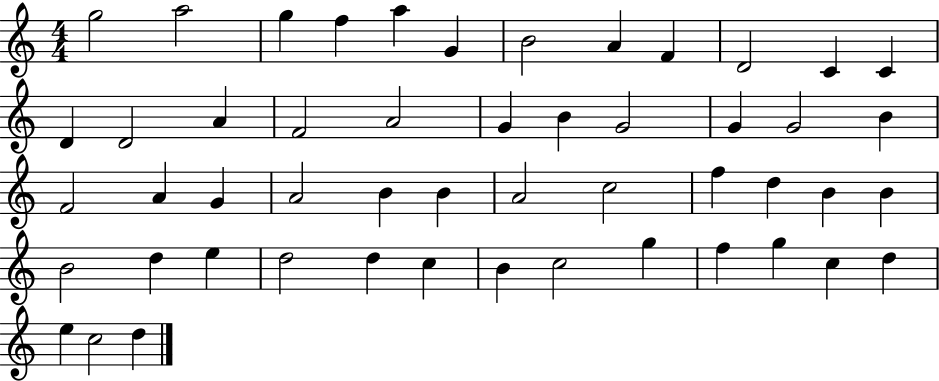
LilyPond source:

{
  \clef treble
  \numericTimeSignature
  \time 4/4
  \key c \major
  g''2 a''2 | g''4 f''4 a''4 g'4 | b'2 a'4 f'4 | d'2 c'4 c'4 | \break d'4 d'2 a'4 | f'2 a'2 | g'4 b'4 g'2 | g'4 g'2 b'4 | \break f'2 a'4 g'4 | a'2 b'4 b'4 | a'2 c''2 | f''4 d''4 b'4 b'4 | \break b'2 d''4 e''4 | d''2 d''4 c''4 | b'4 c''2 g''4 | f''4 g''4 c''4 d''4 | \break e''4 c''2 d''4 | \bar "|."
}